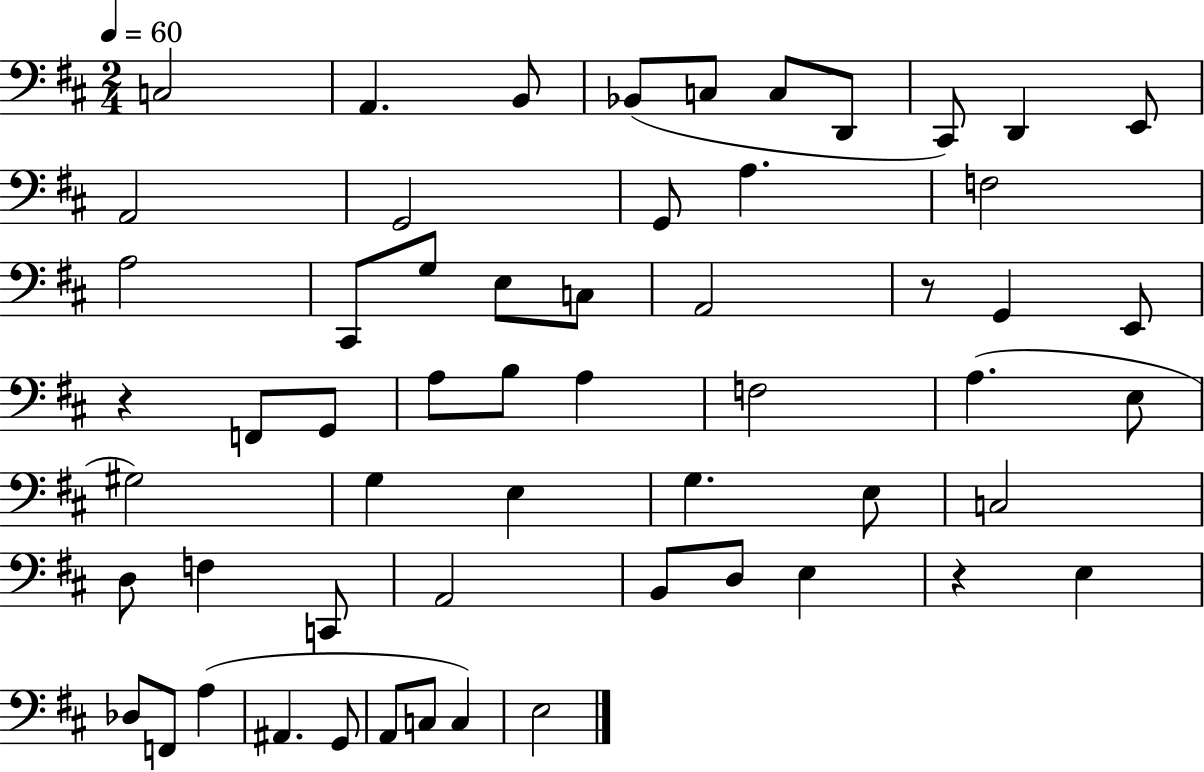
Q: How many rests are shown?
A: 3